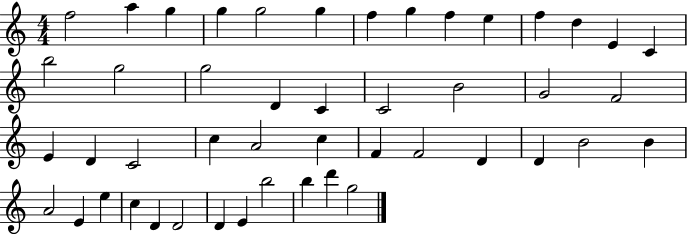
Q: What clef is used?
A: treble